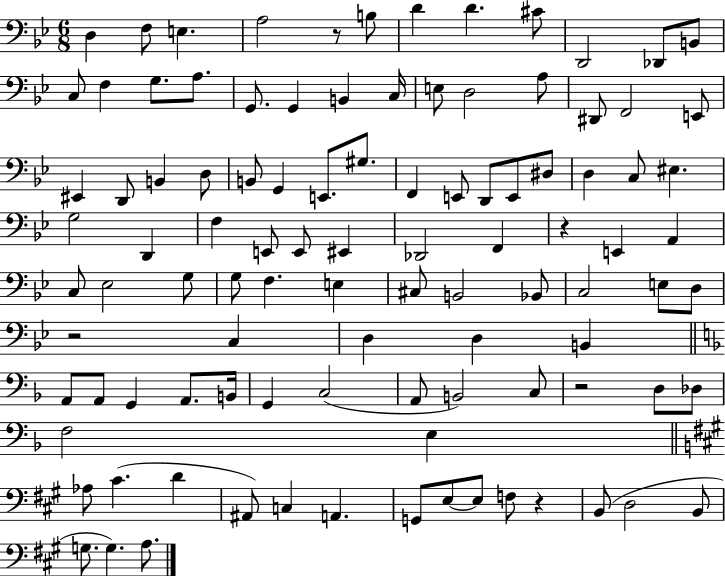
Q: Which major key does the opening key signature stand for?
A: Bb major